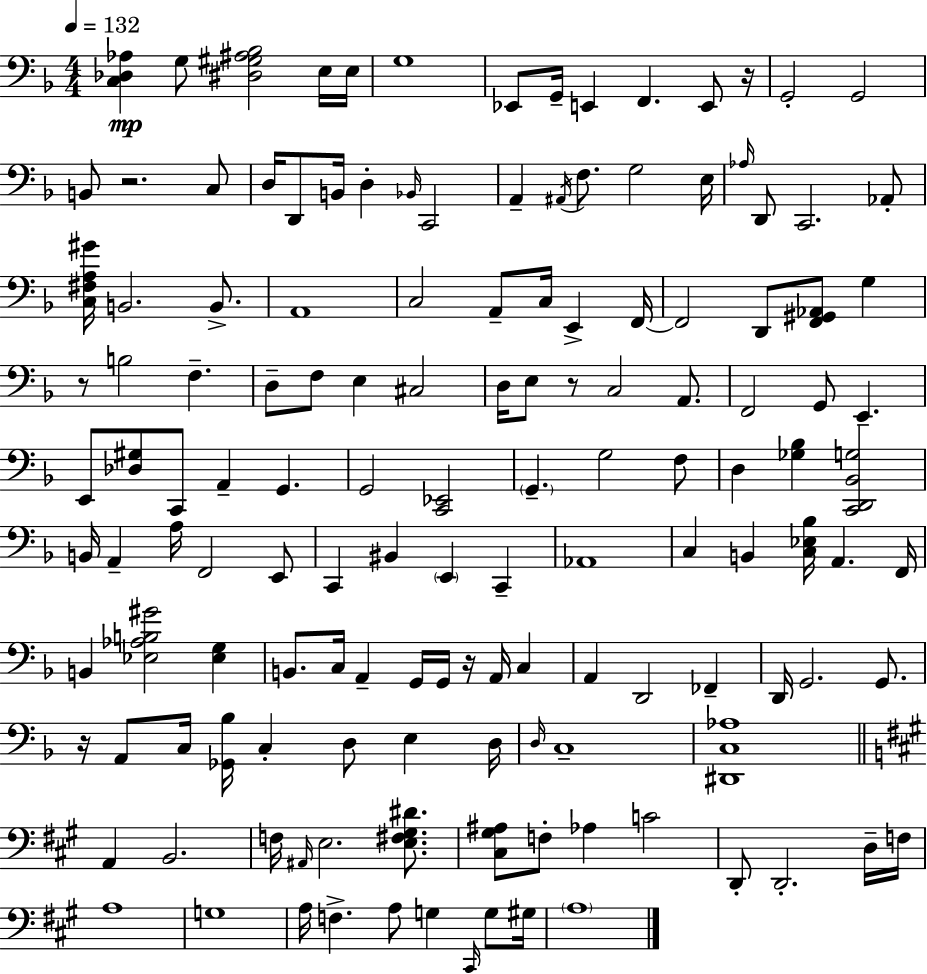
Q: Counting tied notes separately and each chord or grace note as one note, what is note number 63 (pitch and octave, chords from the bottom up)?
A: [C2,Eb2]